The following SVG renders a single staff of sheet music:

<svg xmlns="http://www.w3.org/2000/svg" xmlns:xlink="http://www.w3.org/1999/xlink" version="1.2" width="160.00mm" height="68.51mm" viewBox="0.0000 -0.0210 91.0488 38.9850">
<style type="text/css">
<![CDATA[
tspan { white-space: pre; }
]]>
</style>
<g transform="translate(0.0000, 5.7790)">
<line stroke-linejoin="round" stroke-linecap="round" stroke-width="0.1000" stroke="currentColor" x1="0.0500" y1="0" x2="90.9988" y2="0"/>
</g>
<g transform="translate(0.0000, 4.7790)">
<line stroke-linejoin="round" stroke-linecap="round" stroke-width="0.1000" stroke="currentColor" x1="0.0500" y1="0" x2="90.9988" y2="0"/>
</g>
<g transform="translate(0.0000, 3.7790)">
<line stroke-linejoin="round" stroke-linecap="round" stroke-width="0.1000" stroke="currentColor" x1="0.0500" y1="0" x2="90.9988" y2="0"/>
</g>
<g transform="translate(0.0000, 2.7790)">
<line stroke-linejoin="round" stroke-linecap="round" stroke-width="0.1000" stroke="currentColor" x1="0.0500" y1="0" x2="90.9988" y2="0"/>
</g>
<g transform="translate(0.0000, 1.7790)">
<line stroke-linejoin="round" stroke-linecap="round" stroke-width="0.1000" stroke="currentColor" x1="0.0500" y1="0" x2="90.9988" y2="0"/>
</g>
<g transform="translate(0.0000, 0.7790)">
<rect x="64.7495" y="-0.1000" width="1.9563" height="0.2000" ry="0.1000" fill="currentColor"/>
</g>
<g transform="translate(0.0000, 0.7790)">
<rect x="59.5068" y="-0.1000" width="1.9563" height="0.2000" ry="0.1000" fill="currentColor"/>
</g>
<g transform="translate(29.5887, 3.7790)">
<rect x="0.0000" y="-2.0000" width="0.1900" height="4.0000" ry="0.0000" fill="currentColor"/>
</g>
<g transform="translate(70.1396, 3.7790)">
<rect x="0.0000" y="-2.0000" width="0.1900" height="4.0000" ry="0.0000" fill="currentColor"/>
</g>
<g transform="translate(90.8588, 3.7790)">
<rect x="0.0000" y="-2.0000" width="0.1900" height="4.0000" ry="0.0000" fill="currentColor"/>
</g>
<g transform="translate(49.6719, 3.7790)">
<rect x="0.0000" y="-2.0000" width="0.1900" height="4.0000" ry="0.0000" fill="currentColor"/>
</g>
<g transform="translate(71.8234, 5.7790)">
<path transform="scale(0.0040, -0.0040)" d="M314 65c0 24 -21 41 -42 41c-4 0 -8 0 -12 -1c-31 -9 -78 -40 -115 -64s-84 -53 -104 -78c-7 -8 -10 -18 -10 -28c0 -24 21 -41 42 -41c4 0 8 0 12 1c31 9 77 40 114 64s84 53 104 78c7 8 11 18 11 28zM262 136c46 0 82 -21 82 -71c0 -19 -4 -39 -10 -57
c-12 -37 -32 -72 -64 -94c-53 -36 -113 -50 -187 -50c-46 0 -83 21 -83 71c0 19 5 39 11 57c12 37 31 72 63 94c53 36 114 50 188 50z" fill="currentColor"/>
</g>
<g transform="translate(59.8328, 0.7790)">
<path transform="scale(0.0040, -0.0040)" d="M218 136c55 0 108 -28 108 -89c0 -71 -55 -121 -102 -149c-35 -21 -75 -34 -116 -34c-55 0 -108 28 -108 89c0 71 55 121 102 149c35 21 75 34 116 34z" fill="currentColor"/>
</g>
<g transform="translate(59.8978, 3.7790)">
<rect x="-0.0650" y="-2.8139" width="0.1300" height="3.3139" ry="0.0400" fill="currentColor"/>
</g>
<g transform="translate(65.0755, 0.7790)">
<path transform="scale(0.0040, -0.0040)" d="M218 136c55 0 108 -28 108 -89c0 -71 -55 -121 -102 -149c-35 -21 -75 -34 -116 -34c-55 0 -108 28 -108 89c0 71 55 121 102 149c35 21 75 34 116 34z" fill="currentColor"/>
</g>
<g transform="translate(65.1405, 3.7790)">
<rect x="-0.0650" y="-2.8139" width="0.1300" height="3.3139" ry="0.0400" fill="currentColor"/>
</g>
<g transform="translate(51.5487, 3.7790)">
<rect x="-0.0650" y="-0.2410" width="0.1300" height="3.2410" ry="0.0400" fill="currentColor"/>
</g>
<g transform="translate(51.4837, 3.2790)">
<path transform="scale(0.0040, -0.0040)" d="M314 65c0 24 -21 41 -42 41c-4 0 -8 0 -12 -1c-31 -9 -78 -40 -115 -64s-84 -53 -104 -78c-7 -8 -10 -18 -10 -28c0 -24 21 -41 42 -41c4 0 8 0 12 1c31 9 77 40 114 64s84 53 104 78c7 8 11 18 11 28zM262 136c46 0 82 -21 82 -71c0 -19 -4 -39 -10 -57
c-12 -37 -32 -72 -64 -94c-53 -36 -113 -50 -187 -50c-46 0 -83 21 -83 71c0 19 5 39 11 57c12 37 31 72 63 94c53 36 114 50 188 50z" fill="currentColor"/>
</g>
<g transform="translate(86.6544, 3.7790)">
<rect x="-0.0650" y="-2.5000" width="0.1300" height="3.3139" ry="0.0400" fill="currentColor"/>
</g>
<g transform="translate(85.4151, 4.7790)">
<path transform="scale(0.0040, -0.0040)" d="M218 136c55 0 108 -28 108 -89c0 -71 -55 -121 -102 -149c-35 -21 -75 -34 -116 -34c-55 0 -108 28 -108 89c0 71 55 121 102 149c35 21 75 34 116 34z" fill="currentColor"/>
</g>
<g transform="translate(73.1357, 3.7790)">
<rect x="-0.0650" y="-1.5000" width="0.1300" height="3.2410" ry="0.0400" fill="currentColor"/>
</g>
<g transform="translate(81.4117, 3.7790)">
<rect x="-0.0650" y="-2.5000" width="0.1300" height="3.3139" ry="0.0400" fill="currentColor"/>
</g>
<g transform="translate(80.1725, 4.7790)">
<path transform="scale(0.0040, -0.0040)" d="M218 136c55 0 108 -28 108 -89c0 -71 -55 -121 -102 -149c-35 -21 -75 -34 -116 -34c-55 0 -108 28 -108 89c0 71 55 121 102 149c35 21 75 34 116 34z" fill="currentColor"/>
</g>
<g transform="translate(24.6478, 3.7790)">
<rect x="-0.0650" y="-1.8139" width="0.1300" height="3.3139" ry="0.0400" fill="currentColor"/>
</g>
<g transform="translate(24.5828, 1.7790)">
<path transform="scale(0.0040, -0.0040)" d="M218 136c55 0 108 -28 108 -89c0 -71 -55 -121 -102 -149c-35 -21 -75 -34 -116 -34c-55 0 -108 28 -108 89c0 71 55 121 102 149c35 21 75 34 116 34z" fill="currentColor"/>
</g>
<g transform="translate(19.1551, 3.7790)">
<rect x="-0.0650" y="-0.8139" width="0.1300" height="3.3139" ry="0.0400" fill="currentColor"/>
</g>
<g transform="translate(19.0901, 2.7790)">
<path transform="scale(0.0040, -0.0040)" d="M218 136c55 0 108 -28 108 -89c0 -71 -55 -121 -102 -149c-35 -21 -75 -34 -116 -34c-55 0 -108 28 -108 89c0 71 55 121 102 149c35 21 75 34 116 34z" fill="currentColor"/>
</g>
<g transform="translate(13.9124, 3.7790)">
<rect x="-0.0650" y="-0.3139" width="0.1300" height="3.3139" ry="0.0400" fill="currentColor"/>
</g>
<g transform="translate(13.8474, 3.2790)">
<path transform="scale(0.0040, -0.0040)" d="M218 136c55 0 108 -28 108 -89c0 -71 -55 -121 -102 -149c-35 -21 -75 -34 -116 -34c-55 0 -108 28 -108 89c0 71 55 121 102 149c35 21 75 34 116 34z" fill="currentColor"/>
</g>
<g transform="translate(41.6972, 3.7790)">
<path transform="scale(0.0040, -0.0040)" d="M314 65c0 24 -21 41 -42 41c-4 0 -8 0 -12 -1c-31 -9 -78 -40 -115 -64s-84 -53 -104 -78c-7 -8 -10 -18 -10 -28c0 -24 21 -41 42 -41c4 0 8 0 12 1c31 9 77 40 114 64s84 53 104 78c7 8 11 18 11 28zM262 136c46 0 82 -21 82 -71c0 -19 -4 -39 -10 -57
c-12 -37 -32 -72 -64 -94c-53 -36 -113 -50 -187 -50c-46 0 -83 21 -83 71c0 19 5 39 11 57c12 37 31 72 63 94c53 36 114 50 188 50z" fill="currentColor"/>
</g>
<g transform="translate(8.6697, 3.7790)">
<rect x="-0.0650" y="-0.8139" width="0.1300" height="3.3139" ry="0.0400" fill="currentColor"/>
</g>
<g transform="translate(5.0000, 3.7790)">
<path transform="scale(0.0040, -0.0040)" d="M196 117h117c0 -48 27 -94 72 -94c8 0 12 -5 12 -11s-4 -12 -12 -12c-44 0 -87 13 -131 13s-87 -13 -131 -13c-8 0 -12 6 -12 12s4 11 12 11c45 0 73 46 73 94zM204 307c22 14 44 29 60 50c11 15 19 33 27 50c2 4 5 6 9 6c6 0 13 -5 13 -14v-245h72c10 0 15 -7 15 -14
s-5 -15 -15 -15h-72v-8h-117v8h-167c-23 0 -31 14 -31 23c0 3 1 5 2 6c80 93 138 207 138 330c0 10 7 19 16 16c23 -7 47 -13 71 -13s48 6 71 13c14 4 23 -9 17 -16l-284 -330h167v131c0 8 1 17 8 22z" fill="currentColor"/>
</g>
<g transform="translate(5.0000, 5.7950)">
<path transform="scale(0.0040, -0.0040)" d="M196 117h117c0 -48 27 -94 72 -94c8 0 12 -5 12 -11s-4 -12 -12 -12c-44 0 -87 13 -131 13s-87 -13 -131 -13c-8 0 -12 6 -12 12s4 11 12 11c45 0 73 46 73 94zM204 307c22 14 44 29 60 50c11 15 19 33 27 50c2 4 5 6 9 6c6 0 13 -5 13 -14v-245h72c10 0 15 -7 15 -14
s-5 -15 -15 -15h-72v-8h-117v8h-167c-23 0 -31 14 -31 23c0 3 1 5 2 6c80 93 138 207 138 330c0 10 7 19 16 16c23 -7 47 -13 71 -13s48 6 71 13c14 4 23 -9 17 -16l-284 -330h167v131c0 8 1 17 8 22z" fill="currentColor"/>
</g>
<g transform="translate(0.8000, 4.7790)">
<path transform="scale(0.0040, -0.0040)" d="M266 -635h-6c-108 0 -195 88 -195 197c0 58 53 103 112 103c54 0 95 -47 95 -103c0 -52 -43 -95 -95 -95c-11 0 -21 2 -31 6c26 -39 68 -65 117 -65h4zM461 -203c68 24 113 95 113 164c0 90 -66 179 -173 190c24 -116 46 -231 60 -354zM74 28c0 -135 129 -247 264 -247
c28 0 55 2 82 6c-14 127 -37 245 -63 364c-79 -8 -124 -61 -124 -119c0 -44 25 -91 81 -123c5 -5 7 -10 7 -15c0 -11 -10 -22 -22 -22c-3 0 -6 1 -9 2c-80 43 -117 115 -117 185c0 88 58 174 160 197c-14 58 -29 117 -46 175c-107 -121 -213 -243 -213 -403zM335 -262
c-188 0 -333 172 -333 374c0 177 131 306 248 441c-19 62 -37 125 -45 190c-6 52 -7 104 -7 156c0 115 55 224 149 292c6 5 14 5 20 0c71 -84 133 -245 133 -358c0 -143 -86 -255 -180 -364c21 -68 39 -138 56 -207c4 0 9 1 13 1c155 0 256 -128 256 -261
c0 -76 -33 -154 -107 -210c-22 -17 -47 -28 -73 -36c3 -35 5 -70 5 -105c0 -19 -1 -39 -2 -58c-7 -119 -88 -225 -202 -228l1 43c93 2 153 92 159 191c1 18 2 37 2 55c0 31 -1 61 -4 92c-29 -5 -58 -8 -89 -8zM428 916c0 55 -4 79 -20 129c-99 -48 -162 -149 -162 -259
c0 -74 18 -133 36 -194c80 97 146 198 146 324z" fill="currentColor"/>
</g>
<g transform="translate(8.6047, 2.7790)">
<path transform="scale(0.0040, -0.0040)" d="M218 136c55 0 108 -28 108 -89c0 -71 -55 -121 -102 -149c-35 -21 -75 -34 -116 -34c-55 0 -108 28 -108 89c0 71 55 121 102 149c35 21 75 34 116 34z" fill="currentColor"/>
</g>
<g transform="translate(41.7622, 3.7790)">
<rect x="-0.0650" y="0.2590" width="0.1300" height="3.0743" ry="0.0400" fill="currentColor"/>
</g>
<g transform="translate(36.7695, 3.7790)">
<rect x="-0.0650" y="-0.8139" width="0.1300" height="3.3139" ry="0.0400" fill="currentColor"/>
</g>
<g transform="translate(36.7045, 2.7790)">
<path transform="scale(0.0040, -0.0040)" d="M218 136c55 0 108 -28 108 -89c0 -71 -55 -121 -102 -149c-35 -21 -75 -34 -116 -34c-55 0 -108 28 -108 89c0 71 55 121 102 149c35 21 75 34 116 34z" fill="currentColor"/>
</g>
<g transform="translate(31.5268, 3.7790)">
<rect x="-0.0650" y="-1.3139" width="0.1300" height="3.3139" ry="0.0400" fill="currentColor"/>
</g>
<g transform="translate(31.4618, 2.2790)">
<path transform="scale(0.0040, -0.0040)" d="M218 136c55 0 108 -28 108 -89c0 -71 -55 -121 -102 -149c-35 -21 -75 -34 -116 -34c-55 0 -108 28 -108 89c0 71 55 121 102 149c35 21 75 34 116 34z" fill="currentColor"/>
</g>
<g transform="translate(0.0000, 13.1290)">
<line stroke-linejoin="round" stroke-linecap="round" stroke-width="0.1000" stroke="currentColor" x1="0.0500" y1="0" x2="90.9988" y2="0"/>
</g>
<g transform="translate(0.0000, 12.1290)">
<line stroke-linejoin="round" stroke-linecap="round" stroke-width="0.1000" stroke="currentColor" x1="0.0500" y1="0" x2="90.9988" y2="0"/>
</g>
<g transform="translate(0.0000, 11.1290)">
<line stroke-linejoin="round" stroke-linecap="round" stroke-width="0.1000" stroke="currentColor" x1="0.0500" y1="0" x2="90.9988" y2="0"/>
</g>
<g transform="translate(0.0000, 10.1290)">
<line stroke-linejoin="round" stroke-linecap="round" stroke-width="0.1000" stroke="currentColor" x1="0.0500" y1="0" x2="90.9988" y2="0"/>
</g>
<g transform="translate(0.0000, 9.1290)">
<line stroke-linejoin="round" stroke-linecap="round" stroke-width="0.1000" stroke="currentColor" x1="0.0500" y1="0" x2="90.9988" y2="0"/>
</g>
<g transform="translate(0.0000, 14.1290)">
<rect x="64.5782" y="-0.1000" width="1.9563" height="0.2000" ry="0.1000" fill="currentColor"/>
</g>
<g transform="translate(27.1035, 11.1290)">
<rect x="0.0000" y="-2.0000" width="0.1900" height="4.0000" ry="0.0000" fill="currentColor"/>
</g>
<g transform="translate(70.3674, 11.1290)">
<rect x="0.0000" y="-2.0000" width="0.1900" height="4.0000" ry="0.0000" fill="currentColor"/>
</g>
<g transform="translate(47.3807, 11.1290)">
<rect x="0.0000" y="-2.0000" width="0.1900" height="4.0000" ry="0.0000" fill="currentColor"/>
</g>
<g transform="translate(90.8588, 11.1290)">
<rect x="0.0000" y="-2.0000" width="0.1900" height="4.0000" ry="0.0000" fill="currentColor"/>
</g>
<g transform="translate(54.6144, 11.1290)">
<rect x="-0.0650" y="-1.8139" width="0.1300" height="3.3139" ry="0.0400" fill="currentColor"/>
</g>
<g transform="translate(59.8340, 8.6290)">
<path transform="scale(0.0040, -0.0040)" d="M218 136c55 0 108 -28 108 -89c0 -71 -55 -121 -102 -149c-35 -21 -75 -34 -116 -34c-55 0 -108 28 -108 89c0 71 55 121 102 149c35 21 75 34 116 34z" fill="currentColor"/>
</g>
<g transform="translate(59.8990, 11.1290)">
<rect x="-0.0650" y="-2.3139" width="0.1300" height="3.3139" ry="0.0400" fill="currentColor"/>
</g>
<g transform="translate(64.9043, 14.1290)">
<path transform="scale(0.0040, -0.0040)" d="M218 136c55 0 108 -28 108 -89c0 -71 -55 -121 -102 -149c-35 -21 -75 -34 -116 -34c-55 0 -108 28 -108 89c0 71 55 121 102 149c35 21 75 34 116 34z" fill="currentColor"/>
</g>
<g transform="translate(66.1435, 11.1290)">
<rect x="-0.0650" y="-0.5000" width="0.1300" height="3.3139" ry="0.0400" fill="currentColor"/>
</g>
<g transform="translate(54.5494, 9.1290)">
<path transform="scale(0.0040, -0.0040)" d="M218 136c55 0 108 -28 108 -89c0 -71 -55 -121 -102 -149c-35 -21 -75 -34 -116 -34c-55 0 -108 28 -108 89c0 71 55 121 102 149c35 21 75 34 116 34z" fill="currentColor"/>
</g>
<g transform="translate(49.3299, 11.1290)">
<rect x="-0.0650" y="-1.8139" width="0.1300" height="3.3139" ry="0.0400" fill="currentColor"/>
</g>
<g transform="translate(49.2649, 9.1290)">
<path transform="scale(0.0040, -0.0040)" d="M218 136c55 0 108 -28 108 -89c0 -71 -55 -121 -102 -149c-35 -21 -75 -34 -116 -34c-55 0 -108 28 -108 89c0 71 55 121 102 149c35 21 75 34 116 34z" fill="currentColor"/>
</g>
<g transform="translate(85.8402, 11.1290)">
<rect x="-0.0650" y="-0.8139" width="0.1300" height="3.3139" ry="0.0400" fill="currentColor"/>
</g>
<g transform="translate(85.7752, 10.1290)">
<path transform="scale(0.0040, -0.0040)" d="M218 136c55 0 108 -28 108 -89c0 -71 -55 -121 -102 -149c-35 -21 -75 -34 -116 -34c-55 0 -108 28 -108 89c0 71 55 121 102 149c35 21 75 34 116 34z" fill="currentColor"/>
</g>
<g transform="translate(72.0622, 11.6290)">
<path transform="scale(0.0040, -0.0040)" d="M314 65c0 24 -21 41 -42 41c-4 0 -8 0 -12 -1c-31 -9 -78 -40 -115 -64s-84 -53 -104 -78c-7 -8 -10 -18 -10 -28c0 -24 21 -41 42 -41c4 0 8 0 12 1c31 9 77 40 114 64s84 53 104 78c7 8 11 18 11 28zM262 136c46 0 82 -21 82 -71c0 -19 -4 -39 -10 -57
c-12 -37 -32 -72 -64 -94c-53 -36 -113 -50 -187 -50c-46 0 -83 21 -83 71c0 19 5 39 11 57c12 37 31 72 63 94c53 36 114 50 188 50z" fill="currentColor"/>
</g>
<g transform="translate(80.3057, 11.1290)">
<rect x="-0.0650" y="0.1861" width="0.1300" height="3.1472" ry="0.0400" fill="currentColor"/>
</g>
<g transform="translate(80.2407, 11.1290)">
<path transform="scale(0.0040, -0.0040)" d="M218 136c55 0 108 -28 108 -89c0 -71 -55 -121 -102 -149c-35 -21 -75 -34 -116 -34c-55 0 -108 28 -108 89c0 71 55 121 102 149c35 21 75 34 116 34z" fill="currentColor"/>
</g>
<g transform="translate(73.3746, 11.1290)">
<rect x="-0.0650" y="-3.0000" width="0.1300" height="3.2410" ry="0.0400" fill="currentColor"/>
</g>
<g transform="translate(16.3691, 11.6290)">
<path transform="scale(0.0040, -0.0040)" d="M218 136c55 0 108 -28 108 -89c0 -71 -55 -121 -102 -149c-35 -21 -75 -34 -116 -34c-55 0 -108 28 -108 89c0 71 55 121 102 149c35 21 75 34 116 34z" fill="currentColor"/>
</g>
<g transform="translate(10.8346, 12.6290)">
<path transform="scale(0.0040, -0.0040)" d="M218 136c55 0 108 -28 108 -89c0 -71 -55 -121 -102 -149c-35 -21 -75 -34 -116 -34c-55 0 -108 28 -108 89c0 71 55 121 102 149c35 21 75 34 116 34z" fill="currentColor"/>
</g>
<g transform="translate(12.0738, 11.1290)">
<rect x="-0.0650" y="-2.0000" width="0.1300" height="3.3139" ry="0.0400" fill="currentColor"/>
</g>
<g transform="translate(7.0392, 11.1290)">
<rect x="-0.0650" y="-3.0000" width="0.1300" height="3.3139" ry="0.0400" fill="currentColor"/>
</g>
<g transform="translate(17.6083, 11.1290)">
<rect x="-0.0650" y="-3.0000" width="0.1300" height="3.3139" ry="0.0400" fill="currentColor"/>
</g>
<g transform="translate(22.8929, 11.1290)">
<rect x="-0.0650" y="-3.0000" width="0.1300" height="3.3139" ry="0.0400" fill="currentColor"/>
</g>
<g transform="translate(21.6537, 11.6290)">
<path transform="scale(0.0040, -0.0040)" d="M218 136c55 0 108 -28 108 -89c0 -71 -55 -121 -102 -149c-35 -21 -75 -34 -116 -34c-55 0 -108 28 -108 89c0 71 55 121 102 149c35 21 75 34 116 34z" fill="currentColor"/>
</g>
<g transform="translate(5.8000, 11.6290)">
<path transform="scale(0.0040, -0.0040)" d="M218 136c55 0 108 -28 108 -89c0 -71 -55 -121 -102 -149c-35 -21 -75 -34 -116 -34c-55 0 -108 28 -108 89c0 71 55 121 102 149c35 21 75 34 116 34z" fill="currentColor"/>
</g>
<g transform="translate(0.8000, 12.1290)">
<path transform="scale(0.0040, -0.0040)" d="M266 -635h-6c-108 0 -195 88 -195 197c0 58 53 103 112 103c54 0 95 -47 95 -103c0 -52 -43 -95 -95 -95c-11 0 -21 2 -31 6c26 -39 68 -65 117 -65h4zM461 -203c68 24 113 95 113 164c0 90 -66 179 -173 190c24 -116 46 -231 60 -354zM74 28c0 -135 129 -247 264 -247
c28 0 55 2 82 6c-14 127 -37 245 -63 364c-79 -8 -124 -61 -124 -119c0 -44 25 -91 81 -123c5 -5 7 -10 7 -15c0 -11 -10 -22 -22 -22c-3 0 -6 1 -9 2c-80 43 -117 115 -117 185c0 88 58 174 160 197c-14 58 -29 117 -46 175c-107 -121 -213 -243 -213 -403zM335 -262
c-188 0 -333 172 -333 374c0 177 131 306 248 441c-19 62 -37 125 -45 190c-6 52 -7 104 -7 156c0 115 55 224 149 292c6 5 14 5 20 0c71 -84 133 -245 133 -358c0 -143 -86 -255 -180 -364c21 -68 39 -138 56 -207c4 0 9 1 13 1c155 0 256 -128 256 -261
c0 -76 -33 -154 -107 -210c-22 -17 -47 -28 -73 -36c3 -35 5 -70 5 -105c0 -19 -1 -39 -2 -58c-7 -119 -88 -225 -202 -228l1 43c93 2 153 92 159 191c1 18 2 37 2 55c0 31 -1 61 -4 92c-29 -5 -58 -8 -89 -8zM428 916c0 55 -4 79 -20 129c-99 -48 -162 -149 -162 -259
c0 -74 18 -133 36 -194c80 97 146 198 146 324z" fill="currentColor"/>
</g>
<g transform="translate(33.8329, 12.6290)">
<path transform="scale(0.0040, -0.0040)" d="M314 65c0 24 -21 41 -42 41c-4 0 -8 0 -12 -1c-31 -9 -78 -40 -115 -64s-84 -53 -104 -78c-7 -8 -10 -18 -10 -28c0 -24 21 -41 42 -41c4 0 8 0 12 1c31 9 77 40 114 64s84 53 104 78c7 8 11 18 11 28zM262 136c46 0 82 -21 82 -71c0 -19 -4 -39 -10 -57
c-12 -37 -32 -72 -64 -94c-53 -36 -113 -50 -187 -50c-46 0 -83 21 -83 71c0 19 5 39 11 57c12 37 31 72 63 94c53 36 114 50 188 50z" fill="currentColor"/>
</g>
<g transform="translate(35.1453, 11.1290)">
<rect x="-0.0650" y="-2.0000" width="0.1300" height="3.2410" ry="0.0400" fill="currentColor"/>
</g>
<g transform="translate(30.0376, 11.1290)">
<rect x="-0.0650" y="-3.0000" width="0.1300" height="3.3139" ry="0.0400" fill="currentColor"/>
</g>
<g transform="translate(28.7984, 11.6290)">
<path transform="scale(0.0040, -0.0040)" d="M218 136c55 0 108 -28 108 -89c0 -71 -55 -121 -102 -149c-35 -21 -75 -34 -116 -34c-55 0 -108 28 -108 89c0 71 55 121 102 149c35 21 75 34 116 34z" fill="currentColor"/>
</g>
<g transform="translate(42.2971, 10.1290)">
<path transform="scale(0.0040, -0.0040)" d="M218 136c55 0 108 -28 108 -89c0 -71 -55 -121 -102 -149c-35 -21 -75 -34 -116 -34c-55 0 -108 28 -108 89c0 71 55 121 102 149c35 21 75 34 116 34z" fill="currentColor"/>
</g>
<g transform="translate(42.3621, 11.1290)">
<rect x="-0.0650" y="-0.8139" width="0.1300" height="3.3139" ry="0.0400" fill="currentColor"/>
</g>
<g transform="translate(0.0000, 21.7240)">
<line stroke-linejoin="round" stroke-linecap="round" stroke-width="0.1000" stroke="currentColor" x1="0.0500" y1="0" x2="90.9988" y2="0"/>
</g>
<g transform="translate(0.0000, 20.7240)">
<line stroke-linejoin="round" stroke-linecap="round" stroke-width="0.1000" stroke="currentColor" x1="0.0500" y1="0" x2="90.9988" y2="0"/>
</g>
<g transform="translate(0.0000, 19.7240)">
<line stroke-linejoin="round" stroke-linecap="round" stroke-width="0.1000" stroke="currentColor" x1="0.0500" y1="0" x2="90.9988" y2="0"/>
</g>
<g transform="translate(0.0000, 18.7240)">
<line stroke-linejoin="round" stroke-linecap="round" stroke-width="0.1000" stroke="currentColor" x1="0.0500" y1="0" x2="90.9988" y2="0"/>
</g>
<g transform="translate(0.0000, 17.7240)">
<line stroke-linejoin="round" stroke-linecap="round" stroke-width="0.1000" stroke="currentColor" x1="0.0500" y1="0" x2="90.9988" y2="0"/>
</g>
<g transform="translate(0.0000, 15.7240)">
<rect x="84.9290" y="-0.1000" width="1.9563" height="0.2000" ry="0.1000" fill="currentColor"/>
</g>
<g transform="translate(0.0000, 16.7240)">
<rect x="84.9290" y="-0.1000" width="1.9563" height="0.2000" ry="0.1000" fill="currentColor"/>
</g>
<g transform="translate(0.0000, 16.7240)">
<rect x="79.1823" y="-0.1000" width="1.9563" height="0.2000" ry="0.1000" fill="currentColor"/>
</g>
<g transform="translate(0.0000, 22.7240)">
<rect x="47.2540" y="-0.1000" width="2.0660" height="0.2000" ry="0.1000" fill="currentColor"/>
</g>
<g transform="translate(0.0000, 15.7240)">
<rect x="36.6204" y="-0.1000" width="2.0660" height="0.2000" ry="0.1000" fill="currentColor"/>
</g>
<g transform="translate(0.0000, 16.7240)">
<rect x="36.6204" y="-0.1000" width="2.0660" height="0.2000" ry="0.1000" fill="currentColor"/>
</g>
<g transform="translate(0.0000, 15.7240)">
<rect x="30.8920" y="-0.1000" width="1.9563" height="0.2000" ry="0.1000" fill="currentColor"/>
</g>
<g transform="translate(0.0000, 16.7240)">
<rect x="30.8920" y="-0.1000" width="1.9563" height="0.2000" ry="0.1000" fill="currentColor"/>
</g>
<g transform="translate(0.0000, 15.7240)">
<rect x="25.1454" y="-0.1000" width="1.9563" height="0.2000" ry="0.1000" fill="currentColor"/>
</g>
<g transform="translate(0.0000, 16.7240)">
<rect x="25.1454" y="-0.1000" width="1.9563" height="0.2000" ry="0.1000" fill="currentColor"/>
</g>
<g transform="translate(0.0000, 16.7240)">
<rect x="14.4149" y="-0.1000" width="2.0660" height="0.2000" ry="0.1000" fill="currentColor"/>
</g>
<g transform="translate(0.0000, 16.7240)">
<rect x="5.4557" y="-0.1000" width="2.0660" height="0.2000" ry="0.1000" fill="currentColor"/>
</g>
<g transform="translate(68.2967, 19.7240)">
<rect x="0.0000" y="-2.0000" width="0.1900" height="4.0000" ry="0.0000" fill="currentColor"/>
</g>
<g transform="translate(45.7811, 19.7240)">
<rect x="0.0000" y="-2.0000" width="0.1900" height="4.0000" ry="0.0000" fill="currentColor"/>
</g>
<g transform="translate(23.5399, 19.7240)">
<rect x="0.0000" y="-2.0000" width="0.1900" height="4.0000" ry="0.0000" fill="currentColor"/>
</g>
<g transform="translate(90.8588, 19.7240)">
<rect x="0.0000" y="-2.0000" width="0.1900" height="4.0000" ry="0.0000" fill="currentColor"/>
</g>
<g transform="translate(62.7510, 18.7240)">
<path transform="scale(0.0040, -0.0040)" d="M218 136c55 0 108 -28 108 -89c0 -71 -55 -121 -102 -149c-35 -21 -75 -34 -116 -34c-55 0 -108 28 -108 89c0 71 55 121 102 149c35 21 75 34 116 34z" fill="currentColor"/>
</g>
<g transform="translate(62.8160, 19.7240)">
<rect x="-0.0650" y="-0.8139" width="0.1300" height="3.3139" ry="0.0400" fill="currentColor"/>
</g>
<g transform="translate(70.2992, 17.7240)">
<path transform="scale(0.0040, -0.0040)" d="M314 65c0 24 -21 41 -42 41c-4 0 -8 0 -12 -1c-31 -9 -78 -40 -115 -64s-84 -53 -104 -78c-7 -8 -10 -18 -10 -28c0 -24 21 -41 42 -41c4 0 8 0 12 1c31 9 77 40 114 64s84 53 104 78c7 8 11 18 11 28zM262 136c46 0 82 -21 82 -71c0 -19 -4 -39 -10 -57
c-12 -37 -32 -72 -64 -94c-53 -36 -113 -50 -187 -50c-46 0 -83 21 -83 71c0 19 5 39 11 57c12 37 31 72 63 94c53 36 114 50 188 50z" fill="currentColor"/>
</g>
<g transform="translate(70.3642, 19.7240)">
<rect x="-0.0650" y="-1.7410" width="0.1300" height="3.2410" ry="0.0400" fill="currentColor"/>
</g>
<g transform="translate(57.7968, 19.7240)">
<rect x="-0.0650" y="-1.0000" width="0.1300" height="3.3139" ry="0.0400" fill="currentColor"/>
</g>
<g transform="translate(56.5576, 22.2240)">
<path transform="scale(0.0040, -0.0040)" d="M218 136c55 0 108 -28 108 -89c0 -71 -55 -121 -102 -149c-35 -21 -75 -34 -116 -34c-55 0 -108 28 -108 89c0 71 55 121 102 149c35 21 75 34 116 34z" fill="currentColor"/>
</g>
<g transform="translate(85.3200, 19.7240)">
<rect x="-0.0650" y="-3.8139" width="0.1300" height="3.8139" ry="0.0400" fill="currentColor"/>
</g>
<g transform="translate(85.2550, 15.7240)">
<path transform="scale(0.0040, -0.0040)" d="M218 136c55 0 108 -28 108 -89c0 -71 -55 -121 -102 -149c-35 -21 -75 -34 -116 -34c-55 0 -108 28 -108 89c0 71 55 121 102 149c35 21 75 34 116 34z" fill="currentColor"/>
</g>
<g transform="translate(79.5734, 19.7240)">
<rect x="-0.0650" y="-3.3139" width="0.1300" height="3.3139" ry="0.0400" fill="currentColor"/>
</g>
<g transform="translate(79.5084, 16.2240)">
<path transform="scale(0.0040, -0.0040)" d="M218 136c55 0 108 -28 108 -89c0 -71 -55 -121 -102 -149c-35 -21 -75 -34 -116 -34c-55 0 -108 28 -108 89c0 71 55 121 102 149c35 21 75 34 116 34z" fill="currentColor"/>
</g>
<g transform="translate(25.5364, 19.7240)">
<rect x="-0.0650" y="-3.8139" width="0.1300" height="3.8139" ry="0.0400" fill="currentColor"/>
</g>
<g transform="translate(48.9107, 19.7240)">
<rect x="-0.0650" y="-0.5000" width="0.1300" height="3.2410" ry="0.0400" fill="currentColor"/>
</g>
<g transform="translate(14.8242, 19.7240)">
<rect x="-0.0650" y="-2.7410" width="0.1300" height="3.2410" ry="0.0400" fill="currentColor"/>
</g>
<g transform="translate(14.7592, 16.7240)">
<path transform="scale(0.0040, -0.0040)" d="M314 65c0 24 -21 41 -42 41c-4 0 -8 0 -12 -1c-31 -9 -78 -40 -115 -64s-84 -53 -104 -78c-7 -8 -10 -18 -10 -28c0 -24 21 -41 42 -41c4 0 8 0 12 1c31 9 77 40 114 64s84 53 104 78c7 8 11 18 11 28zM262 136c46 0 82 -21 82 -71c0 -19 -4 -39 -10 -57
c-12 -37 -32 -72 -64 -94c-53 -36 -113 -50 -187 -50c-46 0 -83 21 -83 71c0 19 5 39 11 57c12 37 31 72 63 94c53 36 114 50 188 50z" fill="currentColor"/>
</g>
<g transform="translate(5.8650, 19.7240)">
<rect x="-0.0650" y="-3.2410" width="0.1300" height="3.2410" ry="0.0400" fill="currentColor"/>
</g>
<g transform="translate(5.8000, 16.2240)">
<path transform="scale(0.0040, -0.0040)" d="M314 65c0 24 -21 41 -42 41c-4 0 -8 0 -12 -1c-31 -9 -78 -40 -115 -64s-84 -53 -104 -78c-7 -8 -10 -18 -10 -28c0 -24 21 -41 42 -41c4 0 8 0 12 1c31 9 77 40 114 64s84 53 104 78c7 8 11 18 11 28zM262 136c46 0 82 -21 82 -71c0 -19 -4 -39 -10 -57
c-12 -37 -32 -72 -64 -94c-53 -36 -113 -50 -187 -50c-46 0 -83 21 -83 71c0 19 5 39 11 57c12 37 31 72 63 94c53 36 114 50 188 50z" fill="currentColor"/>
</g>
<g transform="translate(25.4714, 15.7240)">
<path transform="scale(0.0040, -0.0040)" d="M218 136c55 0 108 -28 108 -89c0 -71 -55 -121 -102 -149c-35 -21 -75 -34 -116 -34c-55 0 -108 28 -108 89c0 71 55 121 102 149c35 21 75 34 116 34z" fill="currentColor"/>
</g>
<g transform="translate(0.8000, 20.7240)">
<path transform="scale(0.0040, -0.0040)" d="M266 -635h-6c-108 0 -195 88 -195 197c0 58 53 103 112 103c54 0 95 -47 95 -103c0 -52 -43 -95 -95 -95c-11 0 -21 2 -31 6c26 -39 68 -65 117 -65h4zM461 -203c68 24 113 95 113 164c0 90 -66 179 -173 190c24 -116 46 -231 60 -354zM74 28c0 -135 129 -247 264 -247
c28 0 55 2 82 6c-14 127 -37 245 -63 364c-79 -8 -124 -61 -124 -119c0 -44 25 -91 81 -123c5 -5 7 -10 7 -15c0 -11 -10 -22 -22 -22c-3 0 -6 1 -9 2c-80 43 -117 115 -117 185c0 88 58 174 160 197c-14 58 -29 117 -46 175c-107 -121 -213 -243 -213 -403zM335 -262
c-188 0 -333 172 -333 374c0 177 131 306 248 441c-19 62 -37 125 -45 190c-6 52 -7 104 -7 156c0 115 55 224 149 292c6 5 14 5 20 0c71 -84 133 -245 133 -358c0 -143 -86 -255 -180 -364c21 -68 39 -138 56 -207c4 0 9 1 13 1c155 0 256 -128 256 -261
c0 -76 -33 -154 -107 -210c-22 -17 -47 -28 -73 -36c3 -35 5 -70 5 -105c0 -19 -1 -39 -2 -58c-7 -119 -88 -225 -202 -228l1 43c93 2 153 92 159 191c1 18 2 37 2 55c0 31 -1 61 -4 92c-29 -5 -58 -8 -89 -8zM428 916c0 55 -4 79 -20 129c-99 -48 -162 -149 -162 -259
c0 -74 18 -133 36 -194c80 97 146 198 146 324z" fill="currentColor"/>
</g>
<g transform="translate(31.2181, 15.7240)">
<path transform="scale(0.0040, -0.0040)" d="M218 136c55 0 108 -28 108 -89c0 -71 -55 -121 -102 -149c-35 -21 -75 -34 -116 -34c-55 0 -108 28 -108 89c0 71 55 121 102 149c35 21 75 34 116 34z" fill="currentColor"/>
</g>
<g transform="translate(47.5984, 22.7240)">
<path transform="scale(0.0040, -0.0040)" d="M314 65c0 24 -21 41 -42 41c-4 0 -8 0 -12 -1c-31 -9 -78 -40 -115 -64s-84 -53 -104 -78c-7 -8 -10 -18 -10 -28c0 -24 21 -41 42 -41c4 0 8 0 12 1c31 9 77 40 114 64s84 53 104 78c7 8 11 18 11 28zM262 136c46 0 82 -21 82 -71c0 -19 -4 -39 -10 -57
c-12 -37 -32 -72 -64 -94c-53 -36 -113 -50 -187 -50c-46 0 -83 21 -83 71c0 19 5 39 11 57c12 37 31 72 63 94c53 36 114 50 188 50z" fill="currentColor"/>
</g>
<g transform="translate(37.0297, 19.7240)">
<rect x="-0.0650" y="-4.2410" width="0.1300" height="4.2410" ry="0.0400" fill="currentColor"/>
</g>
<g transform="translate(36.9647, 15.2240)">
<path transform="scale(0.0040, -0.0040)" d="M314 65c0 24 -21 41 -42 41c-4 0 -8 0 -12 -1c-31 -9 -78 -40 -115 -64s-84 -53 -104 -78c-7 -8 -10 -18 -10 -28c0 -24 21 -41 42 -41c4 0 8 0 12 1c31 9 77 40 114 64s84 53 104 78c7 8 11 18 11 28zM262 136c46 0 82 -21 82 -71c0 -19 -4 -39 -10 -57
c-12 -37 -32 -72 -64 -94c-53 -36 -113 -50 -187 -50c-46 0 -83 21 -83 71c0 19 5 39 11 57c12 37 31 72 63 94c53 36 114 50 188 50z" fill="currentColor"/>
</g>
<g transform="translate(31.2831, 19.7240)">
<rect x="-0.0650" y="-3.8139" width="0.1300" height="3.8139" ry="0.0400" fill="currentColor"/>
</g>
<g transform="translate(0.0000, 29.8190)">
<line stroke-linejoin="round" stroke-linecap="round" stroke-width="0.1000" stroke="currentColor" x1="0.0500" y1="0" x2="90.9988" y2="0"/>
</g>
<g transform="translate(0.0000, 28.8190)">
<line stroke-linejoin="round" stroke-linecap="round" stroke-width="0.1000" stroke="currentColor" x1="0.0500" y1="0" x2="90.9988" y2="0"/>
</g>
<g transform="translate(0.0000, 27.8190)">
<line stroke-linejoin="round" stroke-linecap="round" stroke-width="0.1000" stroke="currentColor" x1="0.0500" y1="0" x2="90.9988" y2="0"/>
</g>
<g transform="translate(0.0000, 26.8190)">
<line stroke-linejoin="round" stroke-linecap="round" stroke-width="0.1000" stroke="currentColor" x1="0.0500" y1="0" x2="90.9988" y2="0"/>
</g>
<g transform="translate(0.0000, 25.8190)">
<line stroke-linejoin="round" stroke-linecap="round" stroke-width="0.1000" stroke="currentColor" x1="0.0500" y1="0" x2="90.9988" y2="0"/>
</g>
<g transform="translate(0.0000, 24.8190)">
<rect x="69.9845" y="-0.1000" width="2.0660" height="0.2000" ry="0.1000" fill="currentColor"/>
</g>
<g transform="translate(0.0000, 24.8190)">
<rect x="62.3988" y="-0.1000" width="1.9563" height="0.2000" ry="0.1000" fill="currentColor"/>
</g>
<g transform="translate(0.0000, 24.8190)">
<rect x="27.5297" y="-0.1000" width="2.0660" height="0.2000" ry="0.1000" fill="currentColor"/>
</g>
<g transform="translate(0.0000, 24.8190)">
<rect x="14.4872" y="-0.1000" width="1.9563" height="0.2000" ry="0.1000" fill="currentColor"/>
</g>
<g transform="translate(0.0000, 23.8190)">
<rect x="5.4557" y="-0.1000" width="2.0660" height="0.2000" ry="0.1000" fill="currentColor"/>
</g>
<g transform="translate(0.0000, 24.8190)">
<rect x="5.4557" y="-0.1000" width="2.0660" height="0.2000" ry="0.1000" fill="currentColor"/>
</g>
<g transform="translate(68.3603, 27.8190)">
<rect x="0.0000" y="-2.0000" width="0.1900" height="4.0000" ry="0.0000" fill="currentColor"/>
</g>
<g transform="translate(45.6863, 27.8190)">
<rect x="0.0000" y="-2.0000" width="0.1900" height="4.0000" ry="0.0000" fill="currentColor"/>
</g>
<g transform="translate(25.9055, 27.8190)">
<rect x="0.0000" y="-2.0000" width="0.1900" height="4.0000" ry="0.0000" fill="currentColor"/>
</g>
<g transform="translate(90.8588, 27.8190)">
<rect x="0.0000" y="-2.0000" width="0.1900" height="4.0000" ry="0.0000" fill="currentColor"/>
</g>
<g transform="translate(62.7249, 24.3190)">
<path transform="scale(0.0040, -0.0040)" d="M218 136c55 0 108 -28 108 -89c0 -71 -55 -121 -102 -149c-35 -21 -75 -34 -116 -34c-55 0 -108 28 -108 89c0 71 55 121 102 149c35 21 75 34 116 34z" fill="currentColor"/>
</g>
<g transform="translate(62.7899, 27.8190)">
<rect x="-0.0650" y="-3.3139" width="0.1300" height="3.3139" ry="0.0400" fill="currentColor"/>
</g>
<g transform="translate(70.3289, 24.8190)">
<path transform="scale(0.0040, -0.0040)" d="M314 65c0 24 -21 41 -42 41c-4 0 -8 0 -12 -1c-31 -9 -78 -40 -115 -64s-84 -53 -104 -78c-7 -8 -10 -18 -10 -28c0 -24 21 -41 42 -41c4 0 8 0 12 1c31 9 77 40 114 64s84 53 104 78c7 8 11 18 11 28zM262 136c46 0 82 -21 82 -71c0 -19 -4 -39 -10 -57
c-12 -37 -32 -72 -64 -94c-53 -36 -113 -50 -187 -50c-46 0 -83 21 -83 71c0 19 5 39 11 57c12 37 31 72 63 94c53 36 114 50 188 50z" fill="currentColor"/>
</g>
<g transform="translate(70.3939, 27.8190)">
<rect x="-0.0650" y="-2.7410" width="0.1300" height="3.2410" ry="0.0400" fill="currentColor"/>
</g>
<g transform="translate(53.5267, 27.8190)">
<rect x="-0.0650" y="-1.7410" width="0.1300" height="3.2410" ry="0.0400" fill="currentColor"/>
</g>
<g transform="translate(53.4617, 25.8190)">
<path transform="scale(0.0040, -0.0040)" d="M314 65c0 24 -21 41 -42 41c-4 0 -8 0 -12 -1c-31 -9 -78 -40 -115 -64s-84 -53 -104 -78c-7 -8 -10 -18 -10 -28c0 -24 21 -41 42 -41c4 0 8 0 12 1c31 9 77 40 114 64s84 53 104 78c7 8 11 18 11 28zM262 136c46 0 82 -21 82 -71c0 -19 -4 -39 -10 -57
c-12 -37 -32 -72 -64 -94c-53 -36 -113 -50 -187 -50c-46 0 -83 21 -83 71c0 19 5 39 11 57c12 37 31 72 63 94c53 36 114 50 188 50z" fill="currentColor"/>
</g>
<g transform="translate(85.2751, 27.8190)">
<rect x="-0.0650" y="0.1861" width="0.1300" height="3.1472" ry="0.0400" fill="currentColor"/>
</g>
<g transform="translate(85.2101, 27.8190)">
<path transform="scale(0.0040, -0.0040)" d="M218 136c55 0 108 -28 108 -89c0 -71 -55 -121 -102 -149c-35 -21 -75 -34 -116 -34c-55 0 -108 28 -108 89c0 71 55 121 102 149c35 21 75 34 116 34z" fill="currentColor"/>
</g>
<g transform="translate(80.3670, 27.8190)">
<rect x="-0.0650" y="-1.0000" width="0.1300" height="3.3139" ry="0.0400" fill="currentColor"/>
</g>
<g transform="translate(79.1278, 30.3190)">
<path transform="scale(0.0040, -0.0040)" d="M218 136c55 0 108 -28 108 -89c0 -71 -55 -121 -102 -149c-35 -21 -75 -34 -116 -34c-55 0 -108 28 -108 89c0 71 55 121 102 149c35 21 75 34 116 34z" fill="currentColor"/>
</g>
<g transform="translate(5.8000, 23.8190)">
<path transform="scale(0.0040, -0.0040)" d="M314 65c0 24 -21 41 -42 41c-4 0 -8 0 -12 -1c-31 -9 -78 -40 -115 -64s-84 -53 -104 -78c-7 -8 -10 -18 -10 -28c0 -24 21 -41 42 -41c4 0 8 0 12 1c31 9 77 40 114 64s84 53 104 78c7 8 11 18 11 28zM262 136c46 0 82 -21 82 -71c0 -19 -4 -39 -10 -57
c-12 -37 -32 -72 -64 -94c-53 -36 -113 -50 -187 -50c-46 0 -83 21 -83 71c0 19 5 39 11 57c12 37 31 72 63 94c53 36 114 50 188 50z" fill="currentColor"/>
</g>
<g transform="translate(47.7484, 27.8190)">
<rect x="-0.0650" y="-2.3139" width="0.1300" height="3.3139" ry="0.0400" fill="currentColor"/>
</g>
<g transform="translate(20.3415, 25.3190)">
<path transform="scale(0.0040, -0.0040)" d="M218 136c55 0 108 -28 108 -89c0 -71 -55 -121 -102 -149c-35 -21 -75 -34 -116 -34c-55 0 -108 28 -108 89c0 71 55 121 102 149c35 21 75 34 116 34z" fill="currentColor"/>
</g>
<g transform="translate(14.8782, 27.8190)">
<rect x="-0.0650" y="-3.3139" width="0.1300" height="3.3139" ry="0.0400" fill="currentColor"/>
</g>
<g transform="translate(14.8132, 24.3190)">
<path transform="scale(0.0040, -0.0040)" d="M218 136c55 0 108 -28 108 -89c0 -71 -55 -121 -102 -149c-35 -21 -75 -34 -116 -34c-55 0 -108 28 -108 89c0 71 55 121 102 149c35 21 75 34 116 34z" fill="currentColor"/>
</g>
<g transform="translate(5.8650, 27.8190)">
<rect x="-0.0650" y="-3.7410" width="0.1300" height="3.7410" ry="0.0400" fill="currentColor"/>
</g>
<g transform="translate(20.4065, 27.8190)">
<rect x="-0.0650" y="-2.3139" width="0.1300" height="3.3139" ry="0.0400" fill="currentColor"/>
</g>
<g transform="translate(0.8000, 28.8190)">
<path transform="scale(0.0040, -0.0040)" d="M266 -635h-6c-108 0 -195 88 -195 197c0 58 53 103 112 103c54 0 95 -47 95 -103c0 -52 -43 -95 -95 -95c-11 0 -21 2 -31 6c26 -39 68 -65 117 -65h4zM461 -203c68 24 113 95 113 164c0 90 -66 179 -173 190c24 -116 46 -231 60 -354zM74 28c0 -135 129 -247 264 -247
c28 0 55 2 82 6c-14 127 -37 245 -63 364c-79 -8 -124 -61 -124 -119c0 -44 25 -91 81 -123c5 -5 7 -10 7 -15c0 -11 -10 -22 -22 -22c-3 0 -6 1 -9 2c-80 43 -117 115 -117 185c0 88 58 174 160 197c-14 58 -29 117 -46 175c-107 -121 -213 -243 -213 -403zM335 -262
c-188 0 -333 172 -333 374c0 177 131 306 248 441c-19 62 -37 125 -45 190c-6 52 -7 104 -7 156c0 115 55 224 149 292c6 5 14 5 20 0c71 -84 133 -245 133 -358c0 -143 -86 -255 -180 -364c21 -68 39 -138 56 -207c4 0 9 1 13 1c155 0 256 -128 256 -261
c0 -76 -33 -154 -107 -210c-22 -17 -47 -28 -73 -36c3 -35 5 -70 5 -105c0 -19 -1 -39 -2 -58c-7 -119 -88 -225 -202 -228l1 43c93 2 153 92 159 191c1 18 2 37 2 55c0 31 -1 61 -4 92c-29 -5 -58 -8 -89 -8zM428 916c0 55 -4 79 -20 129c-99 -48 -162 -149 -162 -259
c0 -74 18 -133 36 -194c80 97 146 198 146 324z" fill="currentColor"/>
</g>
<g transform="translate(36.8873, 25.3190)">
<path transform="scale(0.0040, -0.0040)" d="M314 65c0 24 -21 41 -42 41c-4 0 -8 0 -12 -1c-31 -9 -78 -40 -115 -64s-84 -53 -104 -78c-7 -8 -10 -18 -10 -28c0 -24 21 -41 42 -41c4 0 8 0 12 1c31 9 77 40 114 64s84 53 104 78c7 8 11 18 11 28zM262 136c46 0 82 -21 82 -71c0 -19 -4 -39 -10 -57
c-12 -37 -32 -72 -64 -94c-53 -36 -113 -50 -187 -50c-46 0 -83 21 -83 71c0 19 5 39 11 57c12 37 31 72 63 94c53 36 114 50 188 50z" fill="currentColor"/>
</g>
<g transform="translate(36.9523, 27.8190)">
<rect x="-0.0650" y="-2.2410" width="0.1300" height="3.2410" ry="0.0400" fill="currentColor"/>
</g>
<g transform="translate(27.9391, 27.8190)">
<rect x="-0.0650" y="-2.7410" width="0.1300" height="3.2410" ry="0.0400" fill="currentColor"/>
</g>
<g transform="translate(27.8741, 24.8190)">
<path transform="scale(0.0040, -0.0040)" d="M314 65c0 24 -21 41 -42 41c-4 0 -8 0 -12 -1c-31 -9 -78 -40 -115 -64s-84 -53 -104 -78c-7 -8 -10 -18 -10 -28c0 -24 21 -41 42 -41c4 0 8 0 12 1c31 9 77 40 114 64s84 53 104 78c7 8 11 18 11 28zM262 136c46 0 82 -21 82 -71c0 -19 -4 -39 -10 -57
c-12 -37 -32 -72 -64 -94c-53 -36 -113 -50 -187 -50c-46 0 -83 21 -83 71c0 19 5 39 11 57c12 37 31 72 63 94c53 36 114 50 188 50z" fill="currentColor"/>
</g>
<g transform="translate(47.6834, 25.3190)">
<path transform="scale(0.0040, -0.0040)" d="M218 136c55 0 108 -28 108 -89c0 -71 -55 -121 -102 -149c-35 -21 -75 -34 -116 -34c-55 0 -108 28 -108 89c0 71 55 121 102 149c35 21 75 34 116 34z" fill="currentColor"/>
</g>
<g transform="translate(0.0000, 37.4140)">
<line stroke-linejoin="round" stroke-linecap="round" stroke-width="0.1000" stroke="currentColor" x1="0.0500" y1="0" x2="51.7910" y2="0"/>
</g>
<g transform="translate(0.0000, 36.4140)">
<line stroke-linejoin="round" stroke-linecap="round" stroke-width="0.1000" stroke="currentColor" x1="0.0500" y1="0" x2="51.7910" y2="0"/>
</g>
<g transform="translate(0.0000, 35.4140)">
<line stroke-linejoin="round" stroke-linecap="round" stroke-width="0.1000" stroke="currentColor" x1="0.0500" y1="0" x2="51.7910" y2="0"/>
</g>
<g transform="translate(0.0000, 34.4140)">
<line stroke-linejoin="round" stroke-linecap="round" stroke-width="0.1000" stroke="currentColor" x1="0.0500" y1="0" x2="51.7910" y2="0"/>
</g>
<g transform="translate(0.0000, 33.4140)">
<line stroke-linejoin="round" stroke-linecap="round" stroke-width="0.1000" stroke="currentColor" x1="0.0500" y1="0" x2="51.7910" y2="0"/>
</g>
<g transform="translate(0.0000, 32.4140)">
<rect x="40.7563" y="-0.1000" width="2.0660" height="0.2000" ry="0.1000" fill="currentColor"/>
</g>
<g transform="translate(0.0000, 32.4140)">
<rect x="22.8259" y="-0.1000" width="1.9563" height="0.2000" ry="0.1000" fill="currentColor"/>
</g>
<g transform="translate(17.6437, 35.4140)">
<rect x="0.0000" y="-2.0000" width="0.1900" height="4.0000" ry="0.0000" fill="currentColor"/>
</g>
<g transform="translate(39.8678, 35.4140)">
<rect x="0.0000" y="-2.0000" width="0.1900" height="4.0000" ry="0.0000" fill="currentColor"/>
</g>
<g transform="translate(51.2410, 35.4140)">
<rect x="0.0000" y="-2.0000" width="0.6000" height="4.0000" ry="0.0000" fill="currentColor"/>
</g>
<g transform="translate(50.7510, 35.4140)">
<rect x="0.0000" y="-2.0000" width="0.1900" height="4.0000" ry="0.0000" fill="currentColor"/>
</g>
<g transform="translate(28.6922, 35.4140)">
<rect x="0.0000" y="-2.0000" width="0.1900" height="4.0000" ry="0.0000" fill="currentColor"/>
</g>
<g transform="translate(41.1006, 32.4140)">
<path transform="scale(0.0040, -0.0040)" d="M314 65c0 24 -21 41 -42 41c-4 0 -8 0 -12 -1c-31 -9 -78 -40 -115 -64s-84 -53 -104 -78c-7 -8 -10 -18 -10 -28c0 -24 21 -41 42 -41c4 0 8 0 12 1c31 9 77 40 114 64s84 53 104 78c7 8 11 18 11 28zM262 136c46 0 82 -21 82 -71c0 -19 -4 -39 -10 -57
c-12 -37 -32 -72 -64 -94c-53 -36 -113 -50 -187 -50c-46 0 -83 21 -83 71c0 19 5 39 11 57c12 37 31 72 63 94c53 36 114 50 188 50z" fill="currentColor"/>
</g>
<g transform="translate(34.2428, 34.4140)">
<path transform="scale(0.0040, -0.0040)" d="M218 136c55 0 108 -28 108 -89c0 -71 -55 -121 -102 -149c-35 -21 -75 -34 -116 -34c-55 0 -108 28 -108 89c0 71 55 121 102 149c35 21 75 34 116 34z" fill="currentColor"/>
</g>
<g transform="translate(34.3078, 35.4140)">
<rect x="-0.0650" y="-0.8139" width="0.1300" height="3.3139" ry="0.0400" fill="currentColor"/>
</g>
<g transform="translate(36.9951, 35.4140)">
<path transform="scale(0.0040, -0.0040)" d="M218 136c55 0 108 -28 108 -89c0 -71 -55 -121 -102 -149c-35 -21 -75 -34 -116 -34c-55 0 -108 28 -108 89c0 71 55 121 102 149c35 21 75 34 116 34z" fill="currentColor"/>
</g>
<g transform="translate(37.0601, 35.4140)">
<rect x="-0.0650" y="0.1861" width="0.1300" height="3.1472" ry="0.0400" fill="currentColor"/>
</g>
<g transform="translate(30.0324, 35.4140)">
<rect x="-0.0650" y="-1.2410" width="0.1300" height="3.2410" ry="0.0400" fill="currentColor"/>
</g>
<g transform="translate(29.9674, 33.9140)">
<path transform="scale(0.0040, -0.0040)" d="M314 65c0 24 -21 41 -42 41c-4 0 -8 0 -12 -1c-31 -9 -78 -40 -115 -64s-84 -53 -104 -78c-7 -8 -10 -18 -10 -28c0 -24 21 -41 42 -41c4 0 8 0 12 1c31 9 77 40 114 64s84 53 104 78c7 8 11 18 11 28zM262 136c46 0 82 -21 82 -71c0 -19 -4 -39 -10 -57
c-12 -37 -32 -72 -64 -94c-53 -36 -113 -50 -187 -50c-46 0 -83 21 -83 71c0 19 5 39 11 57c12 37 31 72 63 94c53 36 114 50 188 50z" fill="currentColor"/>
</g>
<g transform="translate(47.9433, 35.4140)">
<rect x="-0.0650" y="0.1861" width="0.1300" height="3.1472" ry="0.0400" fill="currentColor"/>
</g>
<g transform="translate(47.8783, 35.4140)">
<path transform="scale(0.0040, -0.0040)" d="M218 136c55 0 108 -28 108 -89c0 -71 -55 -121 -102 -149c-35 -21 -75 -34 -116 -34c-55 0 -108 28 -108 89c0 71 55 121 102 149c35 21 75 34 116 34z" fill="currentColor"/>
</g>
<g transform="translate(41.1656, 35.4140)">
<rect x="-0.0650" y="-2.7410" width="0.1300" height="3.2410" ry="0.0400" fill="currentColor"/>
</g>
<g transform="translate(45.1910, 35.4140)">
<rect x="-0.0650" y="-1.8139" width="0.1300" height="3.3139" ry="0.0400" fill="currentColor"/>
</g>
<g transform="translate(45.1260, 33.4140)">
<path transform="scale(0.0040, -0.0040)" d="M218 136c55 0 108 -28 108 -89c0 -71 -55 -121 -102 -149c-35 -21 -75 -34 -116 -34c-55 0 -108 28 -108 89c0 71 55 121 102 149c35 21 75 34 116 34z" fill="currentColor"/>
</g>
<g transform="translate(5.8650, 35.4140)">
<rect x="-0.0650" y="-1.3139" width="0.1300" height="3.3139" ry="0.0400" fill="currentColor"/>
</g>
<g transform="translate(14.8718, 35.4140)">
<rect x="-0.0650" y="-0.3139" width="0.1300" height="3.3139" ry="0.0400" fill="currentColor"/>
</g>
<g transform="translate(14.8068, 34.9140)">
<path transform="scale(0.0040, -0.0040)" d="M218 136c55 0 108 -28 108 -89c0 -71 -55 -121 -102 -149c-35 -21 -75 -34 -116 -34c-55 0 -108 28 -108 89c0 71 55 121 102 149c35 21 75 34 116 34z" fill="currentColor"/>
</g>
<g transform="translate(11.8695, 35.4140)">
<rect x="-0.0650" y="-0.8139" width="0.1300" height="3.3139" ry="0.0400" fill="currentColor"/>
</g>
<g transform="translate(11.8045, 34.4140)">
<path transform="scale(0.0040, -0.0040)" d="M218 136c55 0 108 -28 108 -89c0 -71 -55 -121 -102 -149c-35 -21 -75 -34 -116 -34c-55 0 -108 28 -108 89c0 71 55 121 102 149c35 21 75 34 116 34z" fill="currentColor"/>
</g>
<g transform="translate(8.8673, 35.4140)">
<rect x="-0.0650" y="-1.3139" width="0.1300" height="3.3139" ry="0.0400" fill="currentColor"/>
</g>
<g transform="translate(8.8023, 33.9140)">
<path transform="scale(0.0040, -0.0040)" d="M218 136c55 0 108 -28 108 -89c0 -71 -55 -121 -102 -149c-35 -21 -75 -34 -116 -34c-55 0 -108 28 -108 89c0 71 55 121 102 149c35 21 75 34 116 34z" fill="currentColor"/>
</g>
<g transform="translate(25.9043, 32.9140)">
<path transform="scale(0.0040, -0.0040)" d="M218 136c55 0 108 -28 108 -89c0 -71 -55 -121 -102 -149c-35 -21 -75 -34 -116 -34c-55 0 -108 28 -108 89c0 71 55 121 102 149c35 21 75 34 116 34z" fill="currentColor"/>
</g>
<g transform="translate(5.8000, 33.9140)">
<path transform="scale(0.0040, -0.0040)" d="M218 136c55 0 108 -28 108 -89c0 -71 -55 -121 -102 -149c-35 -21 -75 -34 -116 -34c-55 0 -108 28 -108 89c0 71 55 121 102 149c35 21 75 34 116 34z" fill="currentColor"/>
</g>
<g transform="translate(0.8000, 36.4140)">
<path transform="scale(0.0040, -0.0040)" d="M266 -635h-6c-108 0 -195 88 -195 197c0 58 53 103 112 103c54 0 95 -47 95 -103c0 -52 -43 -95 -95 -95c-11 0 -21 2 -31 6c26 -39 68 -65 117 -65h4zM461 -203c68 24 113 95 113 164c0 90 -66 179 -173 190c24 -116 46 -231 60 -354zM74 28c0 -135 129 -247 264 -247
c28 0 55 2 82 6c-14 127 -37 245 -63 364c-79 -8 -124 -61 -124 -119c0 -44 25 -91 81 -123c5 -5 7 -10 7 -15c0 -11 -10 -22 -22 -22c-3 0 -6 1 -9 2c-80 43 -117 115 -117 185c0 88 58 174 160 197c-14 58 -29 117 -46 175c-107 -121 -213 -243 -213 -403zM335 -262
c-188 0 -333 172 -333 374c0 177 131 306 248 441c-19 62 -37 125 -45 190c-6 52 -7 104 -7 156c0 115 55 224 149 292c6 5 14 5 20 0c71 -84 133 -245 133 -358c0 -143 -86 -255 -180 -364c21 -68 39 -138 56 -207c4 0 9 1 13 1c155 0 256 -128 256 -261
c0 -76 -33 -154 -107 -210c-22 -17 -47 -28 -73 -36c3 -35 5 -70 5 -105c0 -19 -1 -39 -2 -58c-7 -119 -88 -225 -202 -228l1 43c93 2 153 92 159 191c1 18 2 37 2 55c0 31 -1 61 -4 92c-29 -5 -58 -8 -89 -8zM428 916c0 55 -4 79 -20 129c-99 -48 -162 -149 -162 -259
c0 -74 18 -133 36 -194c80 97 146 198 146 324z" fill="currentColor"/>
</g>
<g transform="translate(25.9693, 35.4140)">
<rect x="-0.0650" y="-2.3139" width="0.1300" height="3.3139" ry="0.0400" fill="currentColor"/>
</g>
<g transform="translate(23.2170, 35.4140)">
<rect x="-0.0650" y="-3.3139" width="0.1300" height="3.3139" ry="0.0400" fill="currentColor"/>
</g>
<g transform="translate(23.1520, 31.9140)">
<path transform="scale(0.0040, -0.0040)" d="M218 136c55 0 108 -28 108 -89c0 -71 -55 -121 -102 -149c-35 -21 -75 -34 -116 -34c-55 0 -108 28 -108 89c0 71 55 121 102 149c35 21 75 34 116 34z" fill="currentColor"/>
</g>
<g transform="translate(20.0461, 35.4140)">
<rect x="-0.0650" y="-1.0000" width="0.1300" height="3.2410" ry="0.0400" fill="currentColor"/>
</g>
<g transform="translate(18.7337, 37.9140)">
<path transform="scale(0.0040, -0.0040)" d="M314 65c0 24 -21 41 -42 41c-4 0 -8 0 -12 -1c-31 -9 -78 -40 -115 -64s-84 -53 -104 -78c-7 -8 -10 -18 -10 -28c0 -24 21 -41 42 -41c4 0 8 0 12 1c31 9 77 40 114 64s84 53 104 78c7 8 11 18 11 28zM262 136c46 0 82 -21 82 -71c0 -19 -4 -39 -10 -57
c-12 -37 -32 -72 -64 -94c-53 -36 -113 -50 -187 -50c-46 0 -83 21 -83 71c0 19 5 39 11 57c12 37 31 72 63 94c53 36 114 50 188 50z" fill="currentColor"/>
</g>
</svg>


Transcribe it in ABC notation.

X:1
T:
M:4/4
L:1/8
K:C
d2 c2 d2 f2 | e2 d2 B4 | c4 a2 a2 | E4 G2 G2 |
A2 F2 A2 A2 | A2 F4 d2 | f2 f2 g2 C2 | A4 B2 d2 |
b4 a4 | c'2 c'2 d'4 | C4 D2 d2 | f4 b2 c'2 |
c'4 b2 g2 | a4 g4 | g2 f4 b2 | a4 D2 B2 |
e2 e2 d2 c2 | D4 b2 g2 | e4 d2 B2 | a4 f2 B2 |]